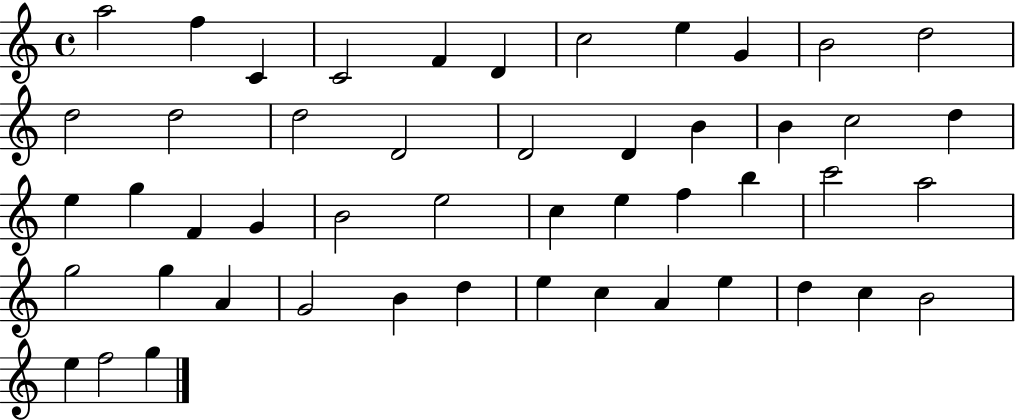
{
  \clef treble
  \time 4/4
  \defaultTimeSignature
  \key c \major
  a''2 f''4 c'4 | c'2 f'4 d'4 | c''2 e''4 g'4 | b'2 d''2 | \break d''2 d''2 | d''2 d'2 | d'2 d'4 b'4 | b'4 c''2 d''4 | \break e''4 g''4 f'4 g'4 | b'2 e''2 | c''4 e''4 f''4 b''4 | c'''2 a''2 | \break g''2 g''4 a'4 | g'2 b'4 d''4 | e''4 c''4 a'4 e''4 | d''4 c''4 b'2 | \break e''4 f''2 g''4 | \bar "|."
}